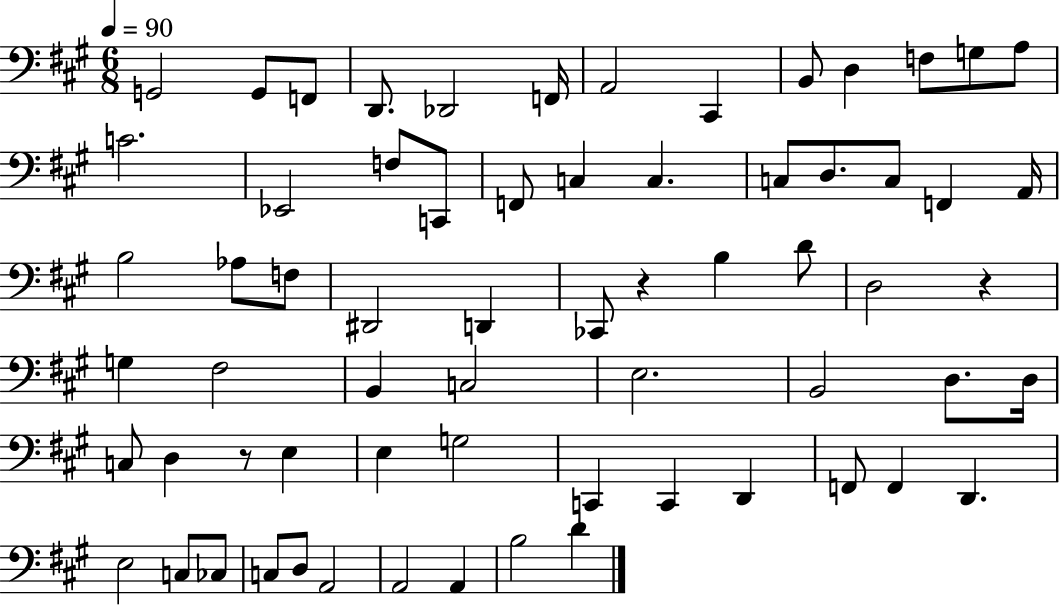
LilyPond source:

{
  \clef bass
  \numericTimeSignature
  \time 6/8
  \key a \major
  \tempo 4 = 90
  g,2 g,8 f,8 | d,8. des,2 f,16 | a,2 cis,4 | b,8 d4 f8 g8 a8 | \break c'2. | ees,2 f8 c,8 | f,8 c4 c4. | c8 d8. c8 f,4 a,16 | \break b2 aes8 f8 | dis,2 d,4 | ces,8 r4 b4 d'8 | d2 r4 | \break g4 fis2 | b,4 c2 | e2. | b,2 d8. d16 | \break c8 d4 r8 e4 | e4 g2 | c,4 c,4 d,4 | f,8 f,4 d,4. | \break e2 c8 ces8 | c8 d8 a,2 | a,2 a,4 | b2 d'4 | \break \bar "|."
}